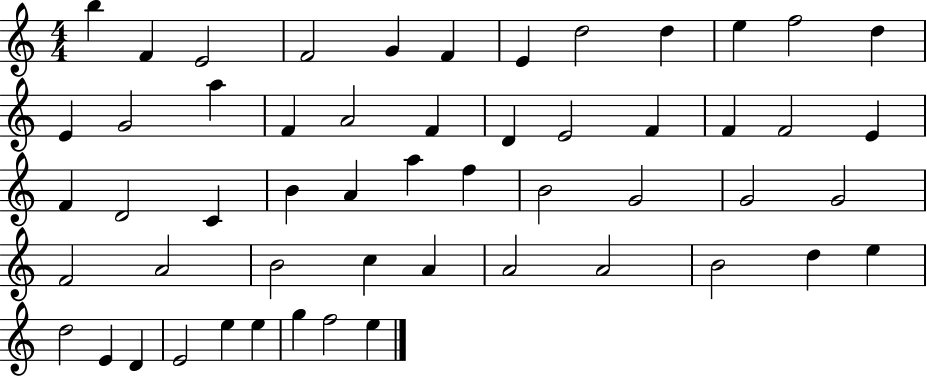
X:1
T:
M:4/4
L:1/8
K:C
b2 F2 E4 | F4 G2 F2 | E2 d4 d2 | e2 f4 d2 |
E2 G4 a2 | F2 A4 F2 | D2 E4 F2 | F2 F4 E2 |
F2 D4 C2 | B2 A2 a2 f2 | B4 G4 | G4 G4 |
F4 A4 | B4 c2 A2 | A4 A4 | B4 d2 e2 |
d4 E2 D2 | E4 e2 e2 | g2 f4 e2 |]